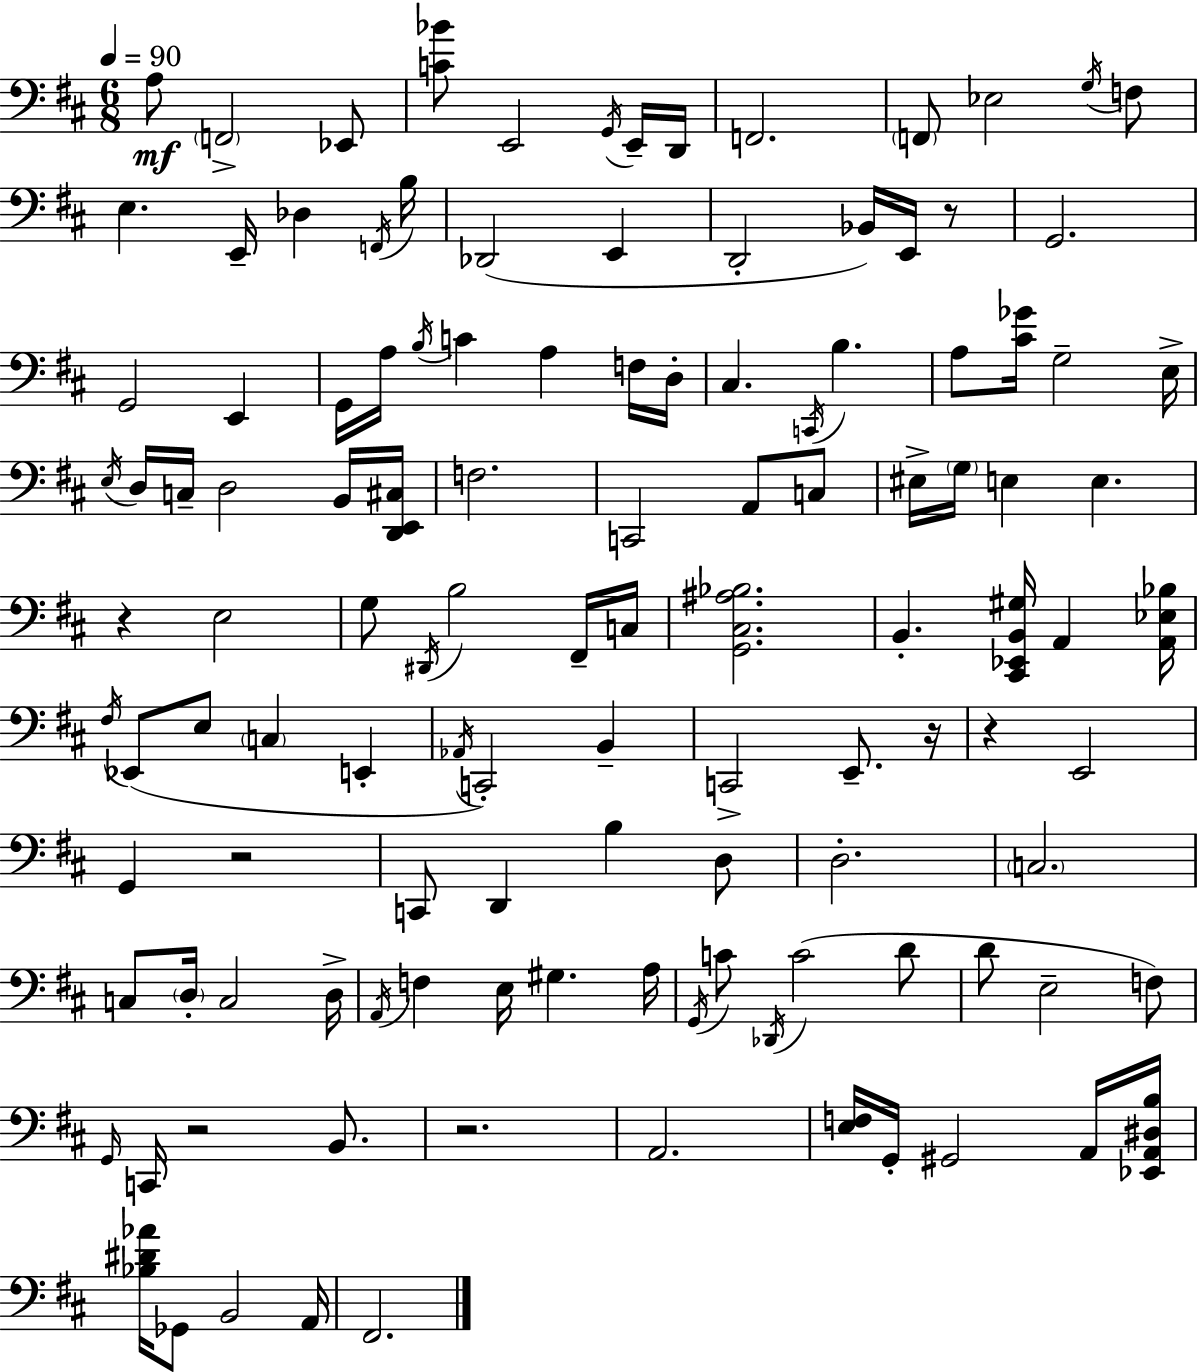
X:1
T:
M:6/8
L:1/8
Q:1/4=90
K:D clef=bass
!mf!A, !accent!=F,,4 _E,, | [=C_B] E,,4 {/G,,/2} !tenuto!E,,/2 D,,/2 | =F,,6 | =F,, _E,4 {/G,/2} =F, |
E,3 !tenuto!E,,/2 _D,2 {/=F,,/2} B,/2 | (_D,,4 E,,2 | .D,,4 _B,,/2) E,,/2 z | G,,6 |
G,,4 E,,2 | G,,/2 A,/2 {/B,/2} =C2 A,2 =F,/2 .D,/2 | C,3 {/=C,,/2} B,3 | A, [C_G]/2 !tenuto!=G,4 !accent!E,/2 |
{/E,/2} D,/2 !tenuto!=C,/2 D,4 B,,/2 [D,,E,,^C,]/2 | =F,6 | =C,,4 A,, =C, | !accent!^E,/2 G,/2 =E,2 =E,3 |
z2 E,4 | G, {/^D,,/2} B,4 !tenuto!F,,/2 =C,/2 | [G,,C,^A,_B,]6 | .B,,3 [C,,_E,,B,,^G,]/2 A,,2 [A,,_E,_B,]/2 |
{/F,/2} (_E,, =E, =C,2 .=E,,2 | {/_A,,/2} .=C,,4) !tenuto!B,,2 | !accent!=C,,4 !tenuto!E,,3/2 z/2 | z2 E,,4 |
G,,2 z4 | =C,, D,,2 B,2 D, | .D,6 | =C,6 |
=C, .D,/2 =C,4 !accent!D,/2 | {/A,,/2} =F,2 E,/2 ^G,3 A,/2 | {/G,,/2} =C {/_D,,/2} (=C4 =D | D !tenuto!E,4 =F,) |
{G,,/2} =C,,/2 z4 B,,3/2 | z6 | A,,6 | [E,=F,]/2 .G,,/2 ^G,,4 A,,/2 [_E,,A,,^D,B,]/2 |
[_B,^D_A]/2 _G,, =B,,4 =A,,/2 | F,,6 |]